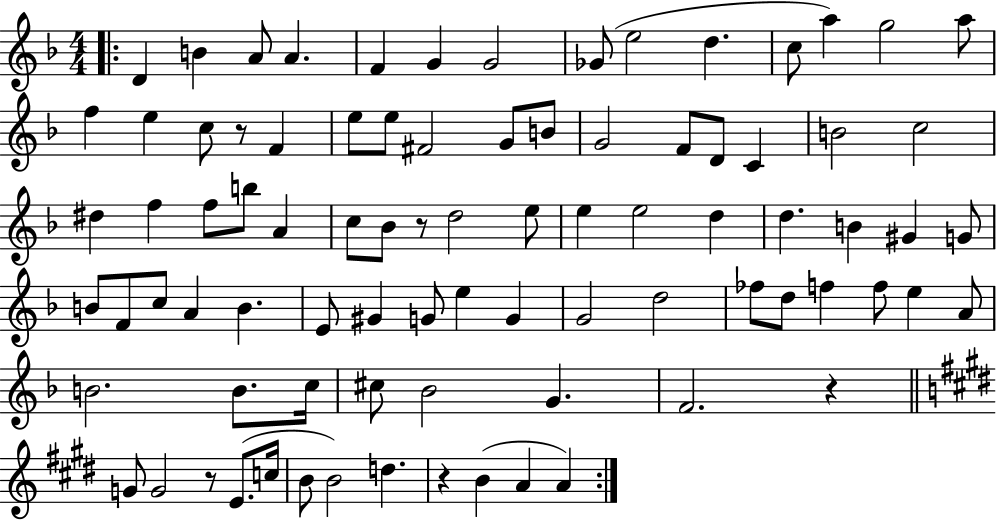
D4/q B4/q A4/e A4/q. F4/q G4/q G4/h Gb4/e E5/h D5/q. C5/e A5/q G5/h A5/e F5/q E5/q C5/e R/e F4/q E5/e E5/e F#4/h G4/e B4/e G4/h F4/e D4/e C4/q B4/h C5/h D#5/q F5/q F5/e B5/e A4/q C5/e Bb4/e R/e D5/h E5/e E5/q E5/h D5/q D5/q. B4/q G#4/q G4/e B4/e F4/e C5/e A4/q B4/q. E4/e G#4/q G4/e E5/q G4/q G4/h D5/h Fb5/e D5/e F5/q F5/e E5/q A4/e B4/h. B4/e. C5/s C#5/e Bb4/h G4/q. F4/h. R/q G4/e G4/h R/e E4/e. C5/s B4/e B4/h D5/q. R/q B4/q A4/q A4/q